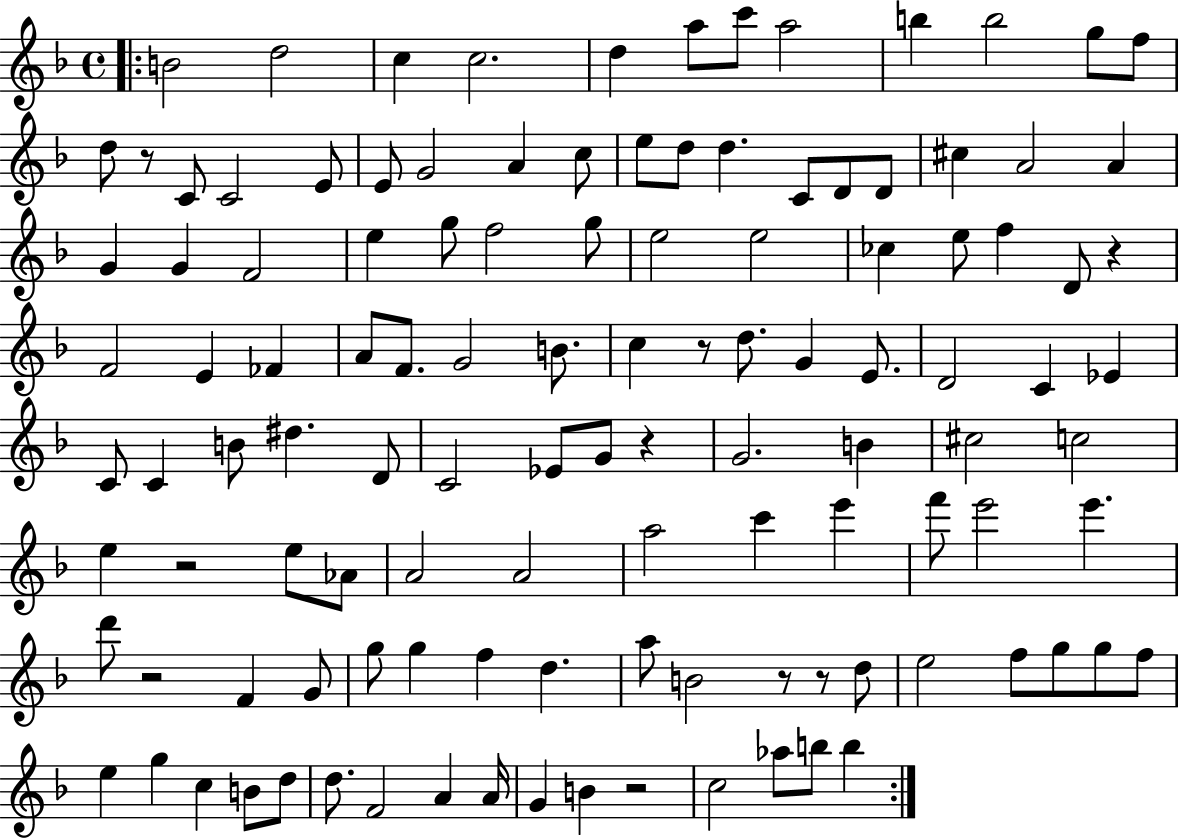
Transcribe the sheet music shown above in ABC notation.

X:1
T:
M:C
L:1/8
K:F
|: =B4 d4 | c2 c6 | d2 a c' a4 | =b2 =b4 g f |
d z C C4 E | E G4 A2 c | e d d3 C D D | ^c2 A4 A2 |
G2 G2 F4 | e2 g f4 g | e4 e4 | _c2 e f2 D z2 |
F4 E2 _F2 | A F3/2 G4 =B3/2 | c2 z d3/2 G2 E3/2 | D4 C2 _E2 |
C C2 =B ^d3 =D | C4 _E G z2 | G6 =B2 | ^c4 =c4 |
e2 z4 e _A | A4 A4 | a4 c'2 e'2 | f' e'4 e'3 |
d' z4 F2 G | g g2 f2 d3 | a =B4 z z d | e4 f g g f |
e2 g2 c2 =B d | d3/2 F4 A2 A/2 | G2 =B2 z4 | c4 _a =b =b2 :|